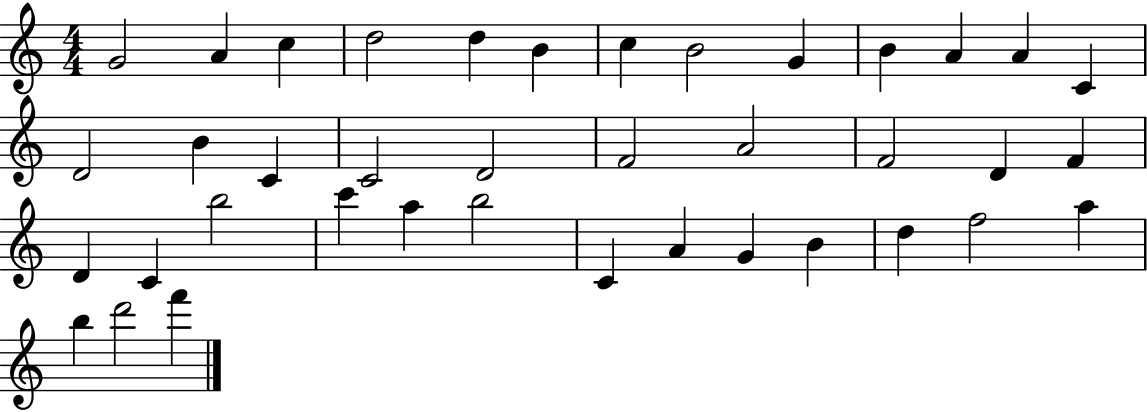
{
  \clef treble
  \numericTimeSignature
  \time 4/4
  \key c \major
  g'2 a'4 c''4 | d''2 d''4 b'4 | c''4 b'2 g'4 | b'4 a'4 a'4 c'4 | \break d'2 b'4 c'4 | c'2 d'2 | f'2 a'2 | f'2 d'4 f'4 | \break d'4 c'4 b''2 | c'''4 a''4 b''2 | c'4 a'4 g'4 b'4 | d''4 f''2 a''4 | \break b''4 d'''2 f'''4 | \bar "|."
}